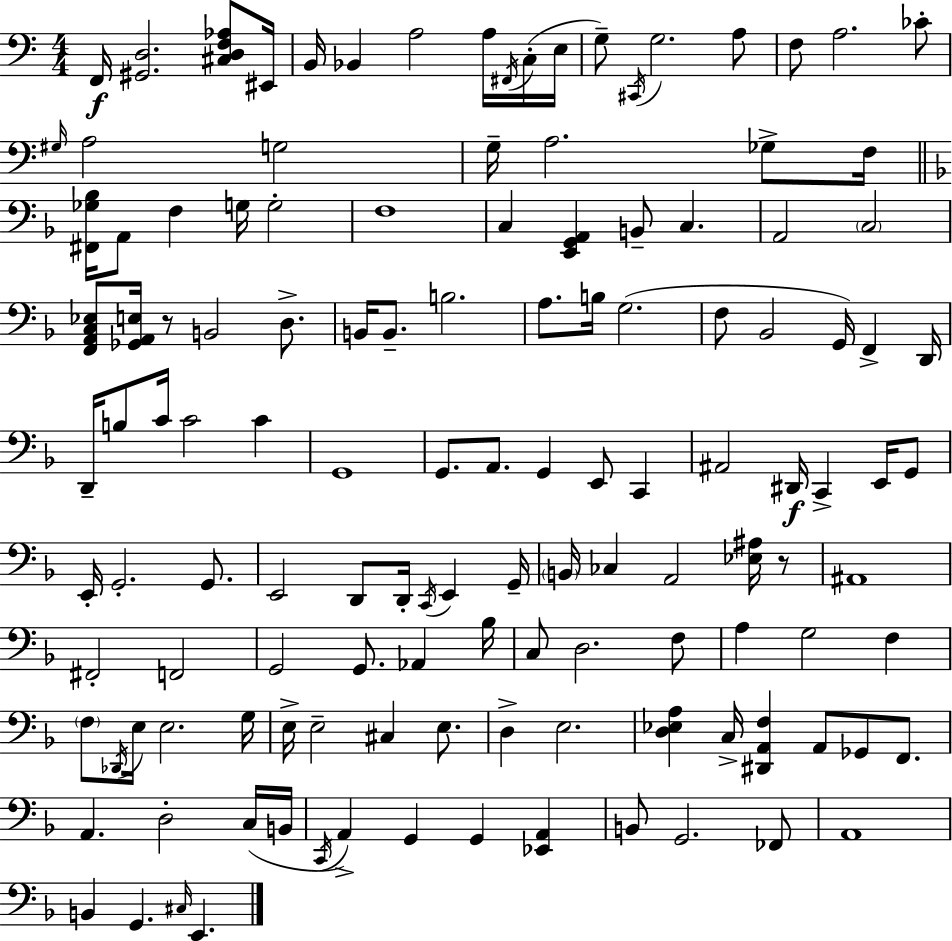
X:1
T:
M:4/4
L:1/8
K:C clef=bass
!f!F,,/2 [^G,,D,]6 [^C,D,F,_A,] ^E,,/2 | B,,/2 _B,,2 A,4 A,/2 {/^F,,/2} (.C,/2 E,/2 | !tenuto!G,) {/^C,,/2} G,6 A, | F, A,6 ._C |
{^G,/2} A,4 =G,4 | !tenuto!G,/2 A,6 !accent!_G, F,/2 ||
K:Dm clef=bass
[^F,,_G,B,]/2 A,, =F,2 =G,/2 .=G,4 | F,8 | C,2 [E,,G,,A,,]2 !tenuto!=B,, C,3 | A,,4 C,4 |
[F,,A,,C,_E,] [_G,,A,,=E,]/2 z =B,,4 !accent!D,3/2 | =B,,/2 !tenuto!=B,,3/2 =B,6 | A,3/2 =B,/2 (G,6 | F, B,,4 G,,/2) !accent!F,,2 D,,/2 |
!tenuto!D,,/2 =B, C/2 C4 C2 | G,,8 | G,,3/2 A,,3/2 G,,2 E,, C,,2 | ^A,,4 !f!^D,,/2 !accent!C,,2 E,,/2 G,, |
.E,,/2 .G,,6 G,,3/2 | E,,4 D,, .D,,/2 {/C,,/2} E,,2 !tenuto!G,,/2 | =B,,/2 _C,2 A,,4 [_E,^A,]/2 z | ^A,,8 |
.^F,,4 =F,,4 | G,,4 G,,3/2 _A,,2 B,/2 | C, D,6 F, | A,2 G,4 F,2 |
F, {/_D,,/2} E,/2 E,6 G,/2 | !accent!E,/2 !tenuto!E,4 ^C,2 E,3/2 | !accent!D,2 E,6 | [D,_E,A,]2 !accent!C,/2 [^D,,A,,F,]2 A,, _G,, F,,3/2 |
A,,3 .D,4 (C,/2 =B,,/2 | {/C,,/2} !accent!A,,2) G,,2 G,,2 [_E,,A,,]2 | =B,, G,,6 _F,, | A,,8 |
=B,,2 G,,3 {^C,/2} E,,3 |]